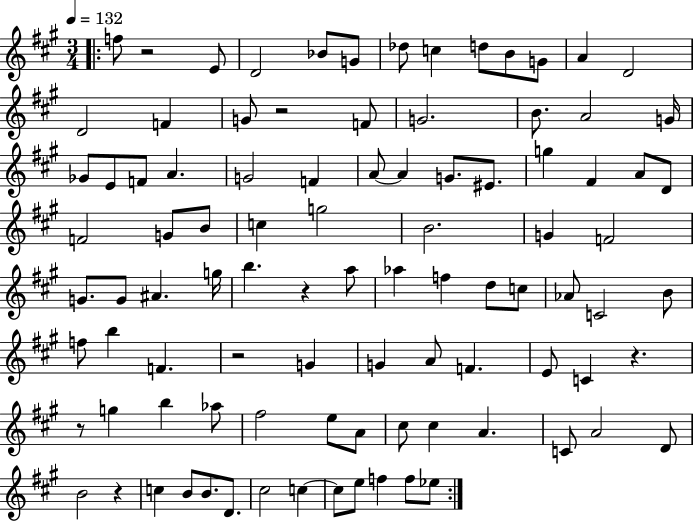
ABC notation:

X:1
T:
M:3/4
L:1/8
Q:1/4=132
K:A
|: =f z4 E | D4 _B =G | _d =c2 =d B =G | A2 D4 |
D4 =F2 | =G z4 =F | =G6 | B3/2 A4 =G/2 |
_G E =F A3 | =G4 =F2 | A- A2 =G3/2 ^E3/2 | =g2 F2 A D |
=F4 =G B | =c2 =g4 | B6 | =G2 =F4 |
=G3/2 =G ^A3 =g/2 | b3 z2 a | _a2 =f2 d =c | _A =C4 B |
=f b2 =F3 | z4 =G2 | =G2 A =F3 | E =C2 z3 |
z =g2 b2 _a | f4 e A | c c2 A3 | =C A4 D |
B4 z2 | =c2 B B3/2 D3/2 | c4 =c2- | =c e =f2 =f _e :|